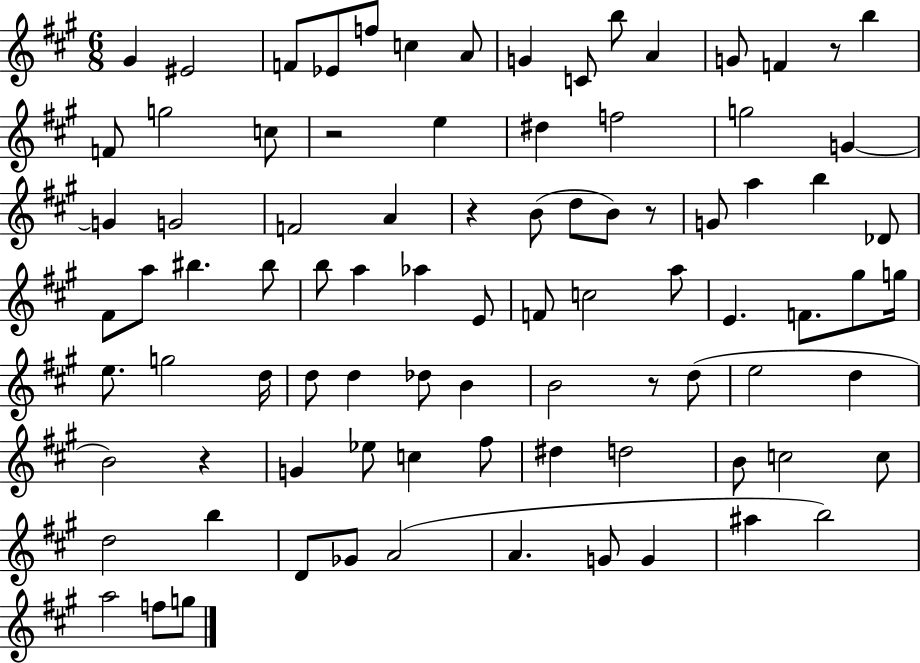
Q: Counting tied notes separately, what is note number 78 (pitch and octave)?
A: A#5